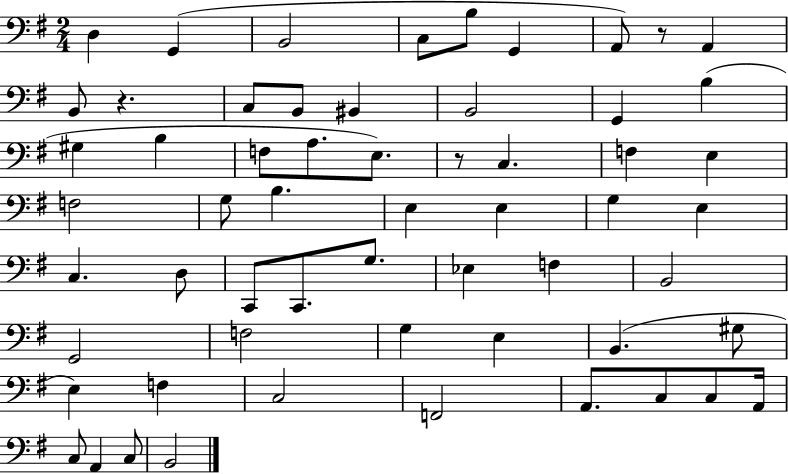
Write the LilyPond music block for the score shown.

{
  \clef bass
  \numericTimeSignature
  \time 2/4
  \key g \major
  d4 g,4( | b,2 | c8 b8 g,4 | a,8) r8 a,4 | \break b,8 r4. | c8 b,8 bis,4 | b,2 | g,4 b4( | \break gis4 b4 | f8 a8. e8.) | r8 c4. | f4 e4 | \break f2 | g8 b4. | e4 e4 | g4 e4 | \break c4. d8 | c,8 c,8. g8. | ees4 f4 | b,2 | \break g,2 | f2 | g4 e4 | b,4.( gis8 | \break e4) f4 | c2 | f,2 | a,8. c8 c8 a,16 | \break c8 a,4 c8 | b,2 | \bar "|."
}